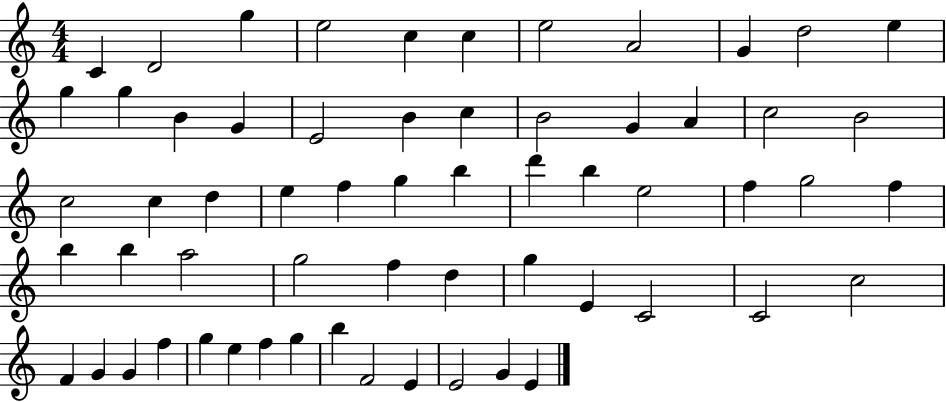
C4/q D4/h G5/q E5/h C5/q C5/q E5/h A4/h G4/q D5/h E5/q G5/q G5/q B4/q G4/q E4/h B4/q C5/q B4/h G4/q A4/q C5/h B4/h C5/h C5/q D5/q E5/q F5/q G5/q B5/q D6/q B5/q E5/h F5/q G5/h F5/q B5/q B5/q A5/h G5/h F5/q D5/q G5/q E4/q C4/h C4/h C5/h F4/q G4/q G4/q F5/q G5/q E5/q F5/q G5/q B5/q F4/h E4/q E4/h G4/q E4/q